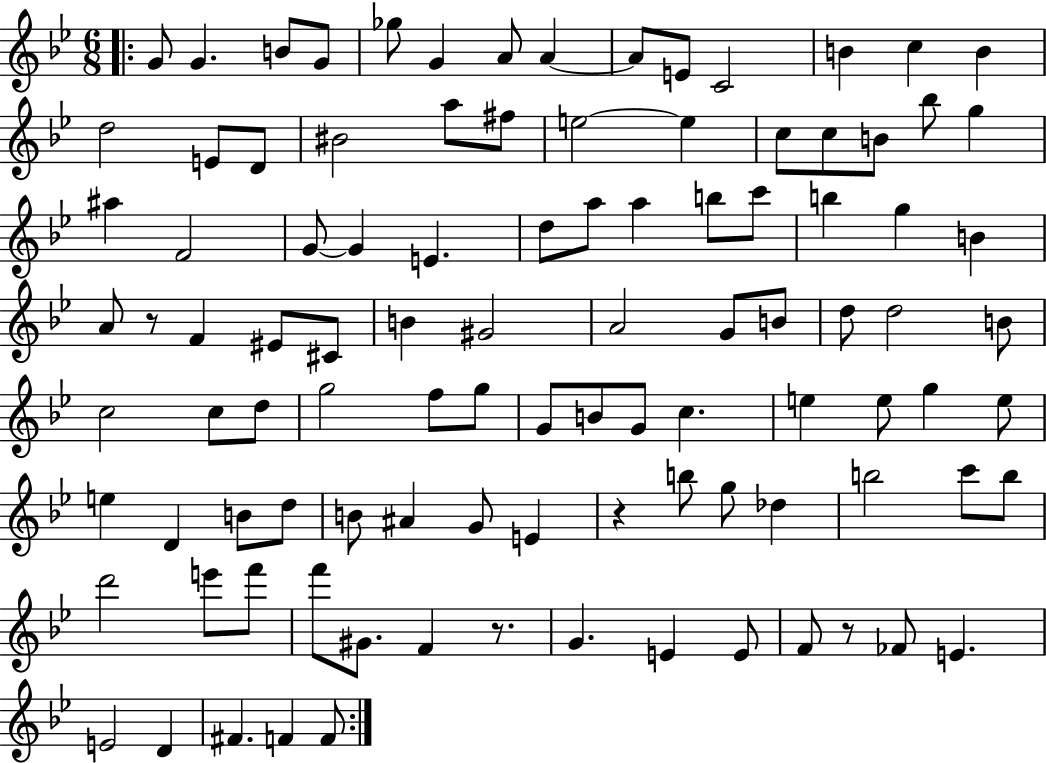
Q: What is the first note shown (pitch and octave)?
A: G4